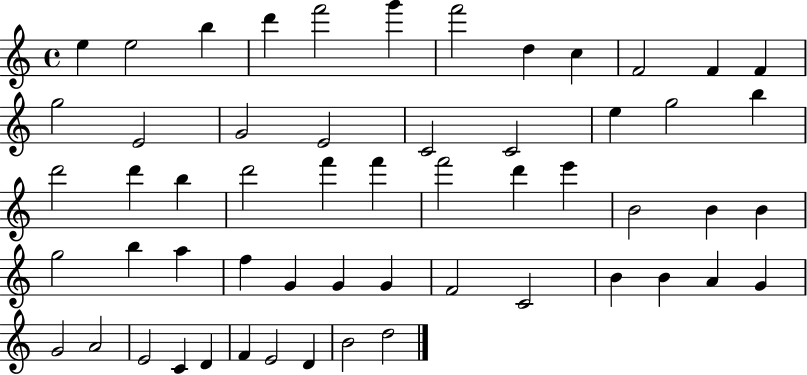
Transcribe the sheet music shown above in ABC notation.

X:1
T:
M:C
L:1/8
K:C
e2 e4 b2 | d'2 f'4 g'2 | f'4 d2 c2 | F4 F2 F2 |
g4 E4 | G4 E4 | C4 C4 | e2 g4 b2 |
d'4 d'2 b2 | d'4 f'2 f'2 | f'4 d'2 e'2 | B4 B2 B2 |
g4 b2 a2 | f2 G2 G2 G2 | F4 C4 | B2 B2 A2 G2 |
G4 A4 | E4 C2 D2 | F2 E4 D2 | B4 d4 |]